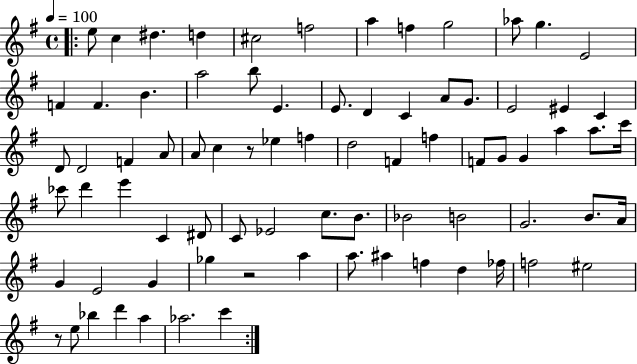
{
  \clef treble
  \time 4/4
  \defaultTimeSignature
  \key g \major
  \tempo 4 = 100
  \repeat volta 2 { \bar ".|:" e''8 c''4 dis''4. d''4 | cis''2 f''2 | a''4 f''4 g''2 | aes''8 g''4. e'2 | \break f'4 f'4. b'4. | a''2 b''8 e'4. | e'8. d'4 c'4 a'8 g'8. | e'2 eis'4 c'4 | \break d'8 d'2 f'4 a'8 | a'8 c''4 r8 ees''4 f''4 | d''2 f'4 f''4 | f'8 g'8 g'4 a''4 a''8. c'''16 | \break ces'''8 d'''4 e'''4 c'4 dis'8 | c'8 ees'2 c''8. b'8. | bes'2 b'2 | g'2. b'8. a'16 | \break g'4 e'2 g'4 | ges''4 r2 a''4 | a''8. ais''4 f''4 d''4 fes''16 | f''2 eis''2 | \break r8 e''8 bes''4 d'''4 a''4 | aes''2. c'''4 | }
}